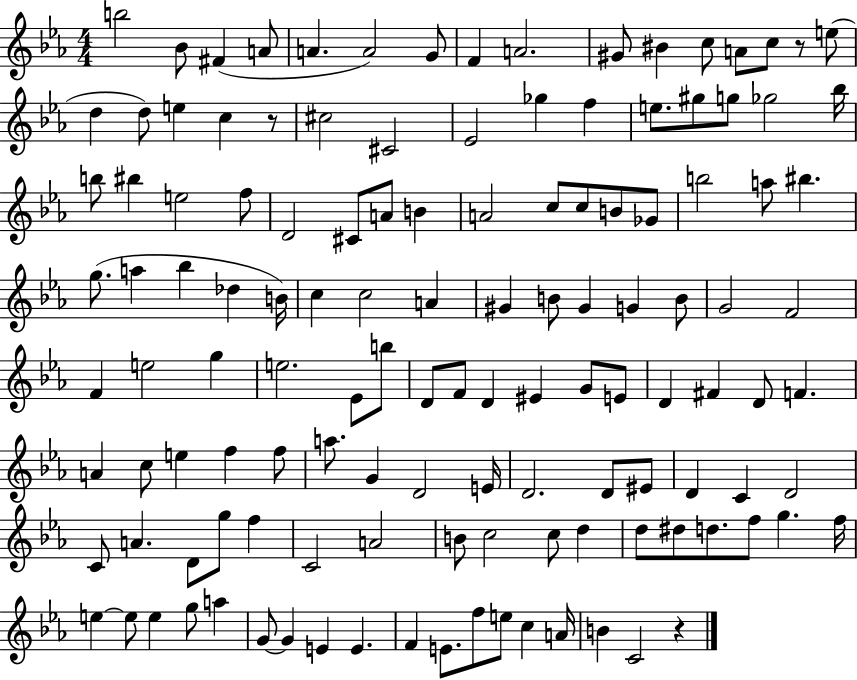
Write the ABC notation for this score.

X:1
T:
M:4/4
L:1/8
K:Eb
=b4 _B (^F2 =A | =A3 =A4) G | F2 =A6 | ^G ^B2 c =A c z (=e |
d2 d) =e2 c2 z | ^c4 ^C4 | E4 _g2 f2 | =e3/2 ^g =g _g4 b/2 |
=b ^b2 =e4 f | D4 ^C =A =B2 | =A4 c c =B _G | =b4 =a ^b3 |
(g3/2 =a2 b2 _d2 =B/2) | c2 c4 =A2 | ^G2 =B ^G2 =G2 =B | G4 F4 |
F2 =e4 g2 | =e6 _E =b | D F D2 ^E2 G =E | D2 ^F2 D =F3 |
=A2 c =e2 f2 f | =a3/2 G2 D4 =E/2 | D6 D ^E | D2 C2 D4 |
C =A3 D g f2 | C4 =A4 | =B c4 c d2 | d ^d =d3/2 f g3 f/2 |
=e2- =e =e2 g =a2 | G- G2 =E2 =E3 | F2 =E3/2 f =e c2 =A/2 | =B2 C4 z2 |]